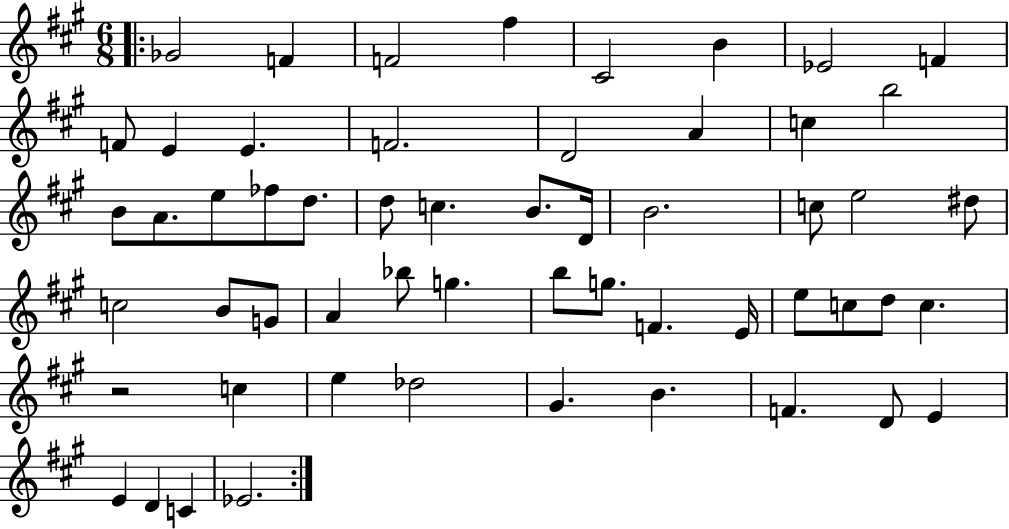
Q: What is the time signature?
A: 6/8